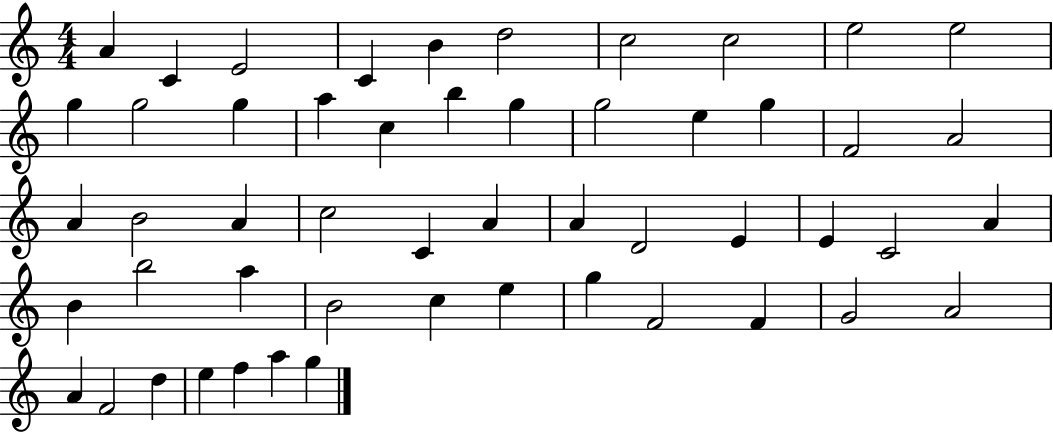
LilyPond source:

{
  \clef treble
  \numericTimeSignature
  \time 4/4
  \key c \major
  a'4 c'4 e'2 | c'4 b'4 d''2 | c''2 c''2 | e''2 e''2 | \break g''4 g''2 g''4 | a''4 c''4 b''4 g''4 | g''2 e''4 g''4 | f'2 a'2 | \break a'4 b'2 a'4 | c''2 c'4 a'4 | a'4 d'2 e'4 | e'4 c'2 a'4 | \break b'4 b''2 a''4 | b'2 c''4 e''4 | g''4 f'2 f'4 | g'2 a'2 | \break a'4 f'2 d''4 | e''4 f''4 a''4 g''4 | \bar "|."
}